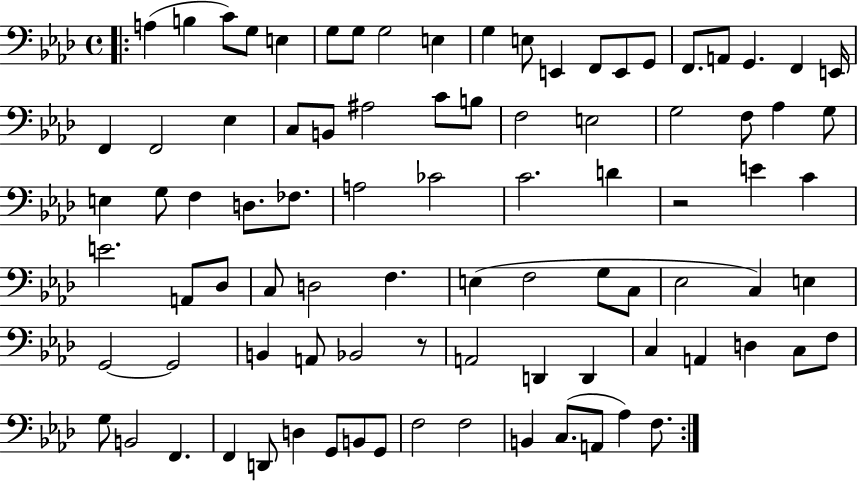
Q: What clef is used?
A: bass